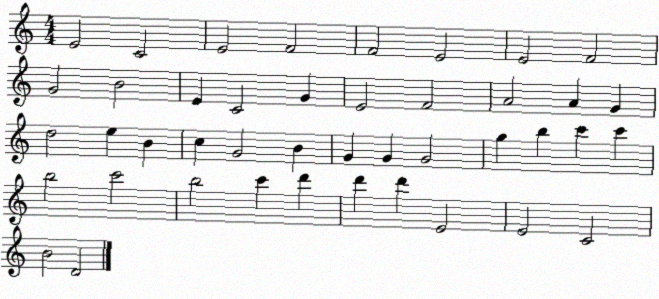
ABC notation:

X:1
T:
M:4/4
L:1/8
K:C
E4 C4 | E4 F4 | F4 E4 | E4 F4 |
G4 B4 | E2 C4 G2 | E4 F4 | A4 A2 G2 |
d4 e2 B2 | c2 G4 B2 | G2 G2 G4 | g2 b2 c'2 c'2 |
b4 c'4 | b4 c'2 d'2 | d'2 d'2 E4 | E4 C4 |
B4 D4 |]